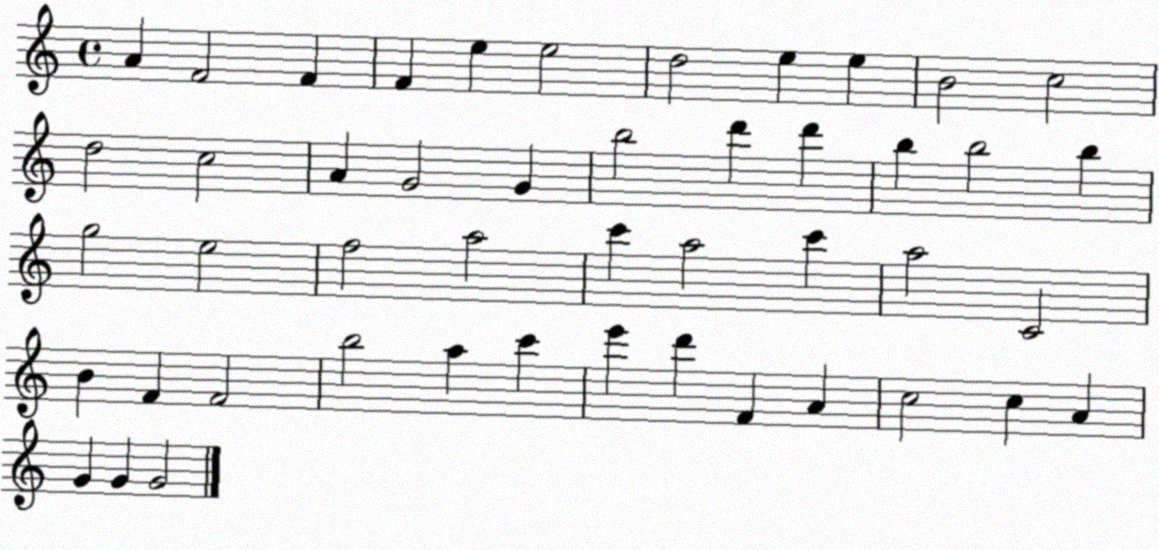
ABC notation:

X:1
T:
M:C
L:1/8
K:C
A2 F4 F2 | F2 e2 e4 | d4 e2 e2 | B4 c4 |
d4 c4 | A2 G4 G2 | b4 d'2 d'2 | b2 b4 b2 |
g4 e4 | f4 a4 | c'2 a4 c'2 | a4 C4 |
B2 F2 F4 | b4 a2 c'2 | e'2 d'2 F2 A2 | c4 c2 A2 |
G2 G2 G4 |]